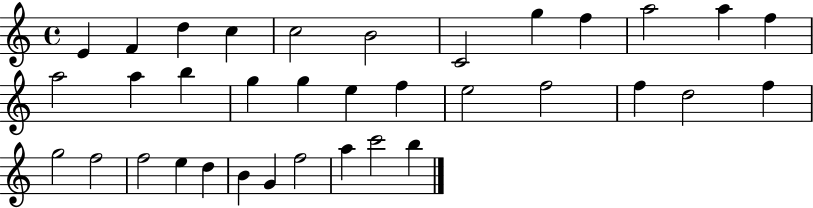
E4/q F4/q D5/q C5/q C5/h B4/h C4/h G5/q F5/q A5/h A5/q F5/q A5/h A5/q B5/q G5/q G5/q E5/q F5/q E5/h F5/h F5/q D5/h F5/q G5/h F5/h F5/h E5/q D5/q B4/q G4/q F5/h A5/q C6/h B5/q